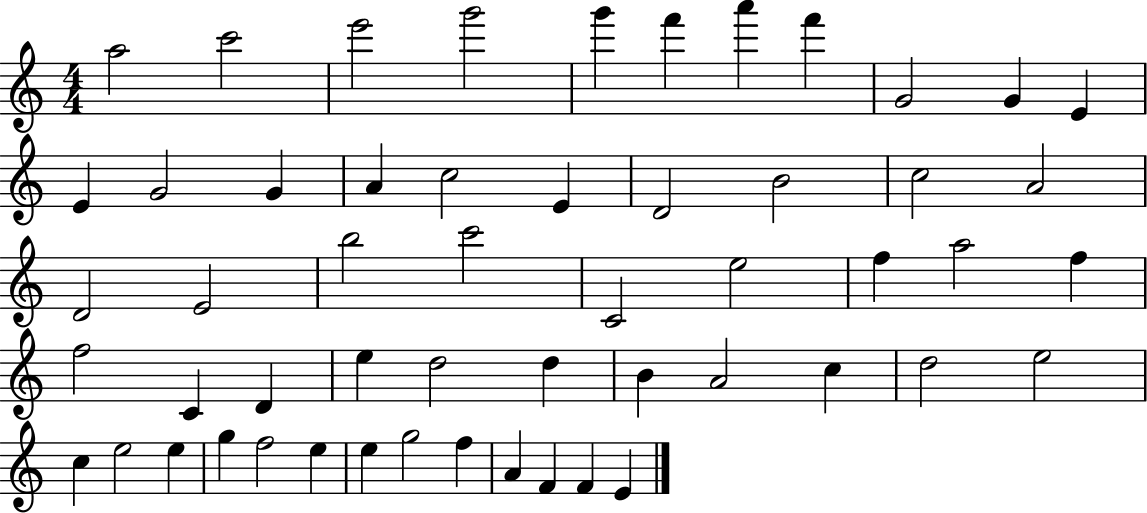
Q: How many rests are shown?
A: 0